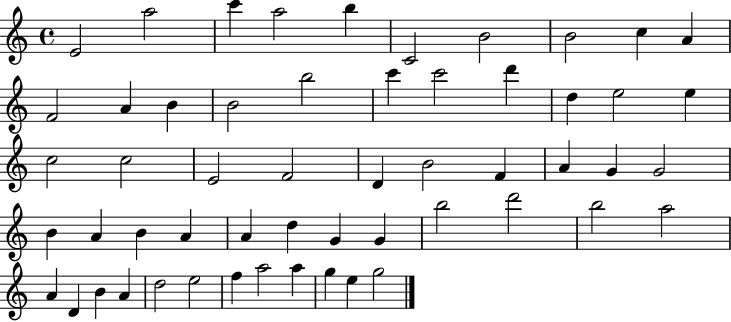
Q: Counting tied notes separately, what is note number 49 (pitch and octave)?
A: E5